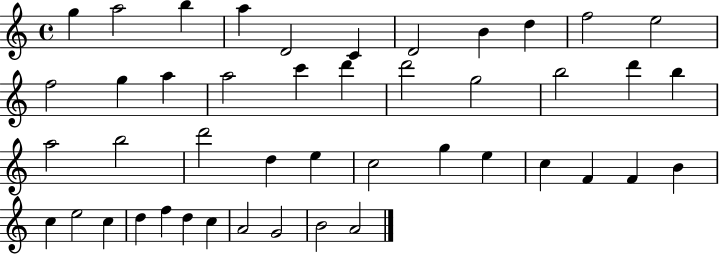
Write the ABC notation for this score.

X:1
T:
M:C
L:1/8
K:C
g2 a4 b2 | a2 D4 C2 | D4 B2 d2 | f4 e4 |
f4 g2 a2 | a4 c'2 d'2 | d'4 g4 | b4 d'2 b2 |
a4 b4 | d'4 d2 e2 | c4 g2 e2 | c2 F2 F2 B2 |
c2 e4 c2 | d2 f2 d2 c2 | A4 G4 | B4 A4 |]